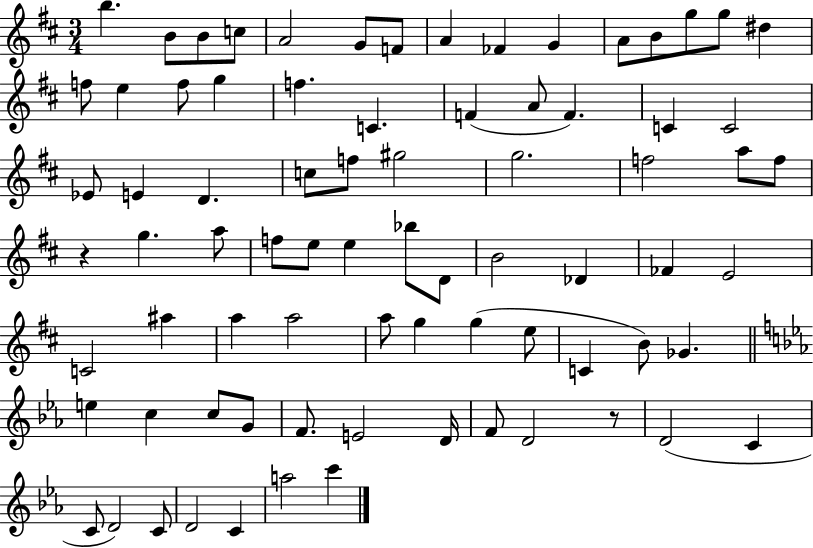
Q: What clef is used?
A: treble